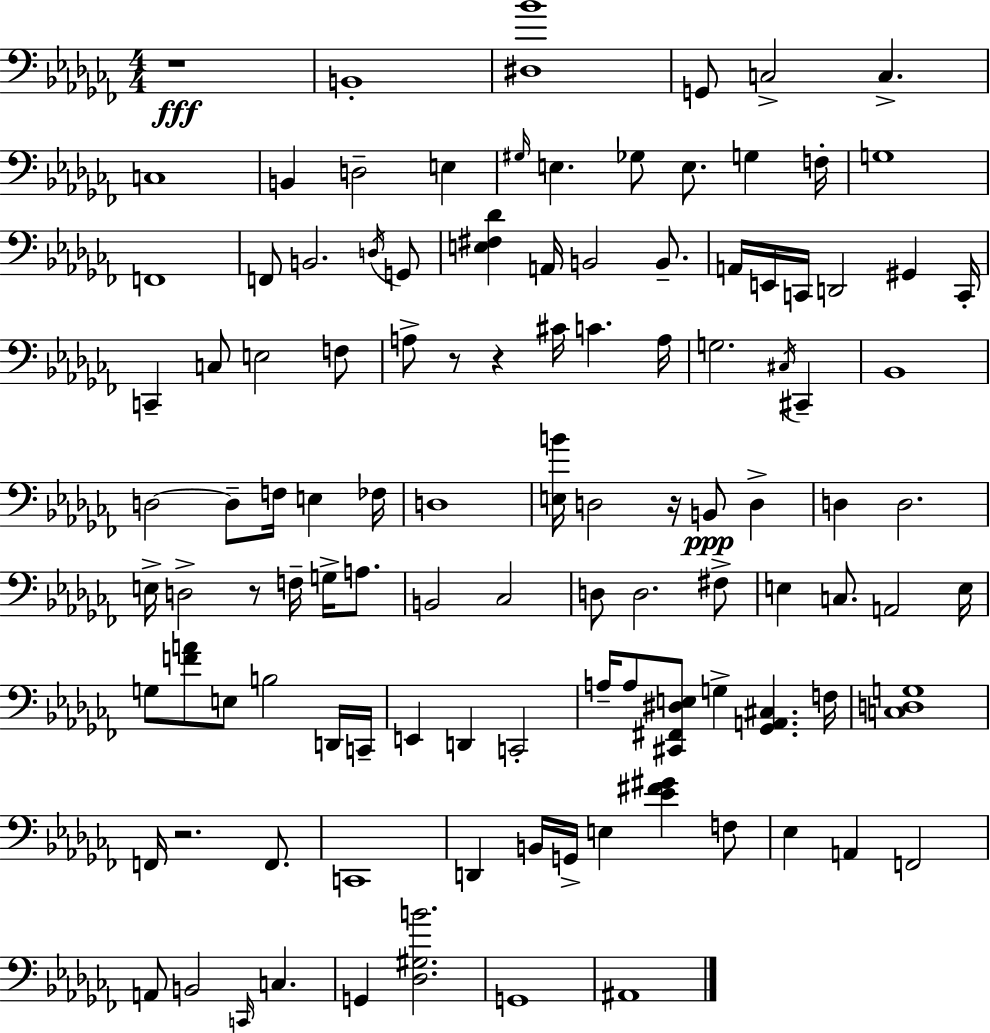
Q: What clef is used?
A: bass